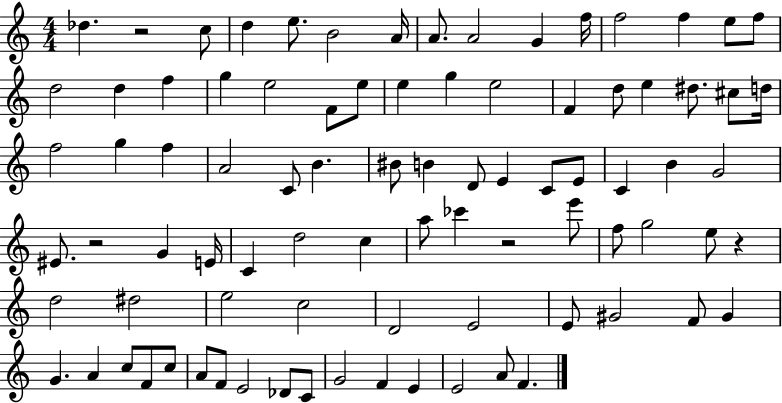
X:1
T:
M:4/4
L:1/8
K:C
_d3 z4 c | d2 e3/2 B4 A/2 | A3/2 A4 G2 f/2 | f4 f2 e f |
d4 d2 f2 | g2 e4 F e | e2 g2 e4 | F2 d e2 ^d3/2 ^c =d/2 |
f4 g2 f2 | A4 C B3 | ^B =B2 D E2 C E | C2 B2 G4 |
^E3/2 z4 G2 =E/2 | C2 d4 c2 | a _c'2 z4 e' | f g4 e z2 |
d4 ^d4 | e4 c4 | D4 E4 | E ^G4 F ^G2 |
G3 A2 c F c | A F E4 _D C | G4 F2 E2 | E4 A F3 |]